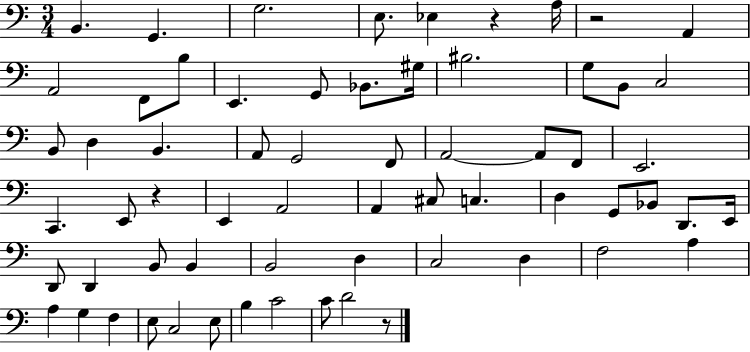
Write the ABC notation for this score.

X:1
T:
M:3/4
L:1/8
K:C clef=bass
B,,3 G,,3 | G,6 | E,3/2 _E,2 z2 A,/2 | z4 A,,2 |
A,,4 F,, B, | E,,3 G,, _B,,3/2 ^G,/2 | ^B,6 | G, B,, C,4 |
B,, D,2 B,,3 | A,, G,,4 F,, | A,,4- A,, F,, | E,,6 |
C,,3 E,, z2 | E,,2 A,,4 | A,,2 ^C, =C,3 | D,2 G,, _B,, D,,3/2 E,,/2 |
D,, D,,2 B,, B,,2 | B,,4 D,2 | C,4 D,2 | F,4 A,2 |
A,2 G,2 F,2 | E, C,4 E, | B,2 C4 | C D4 z |]